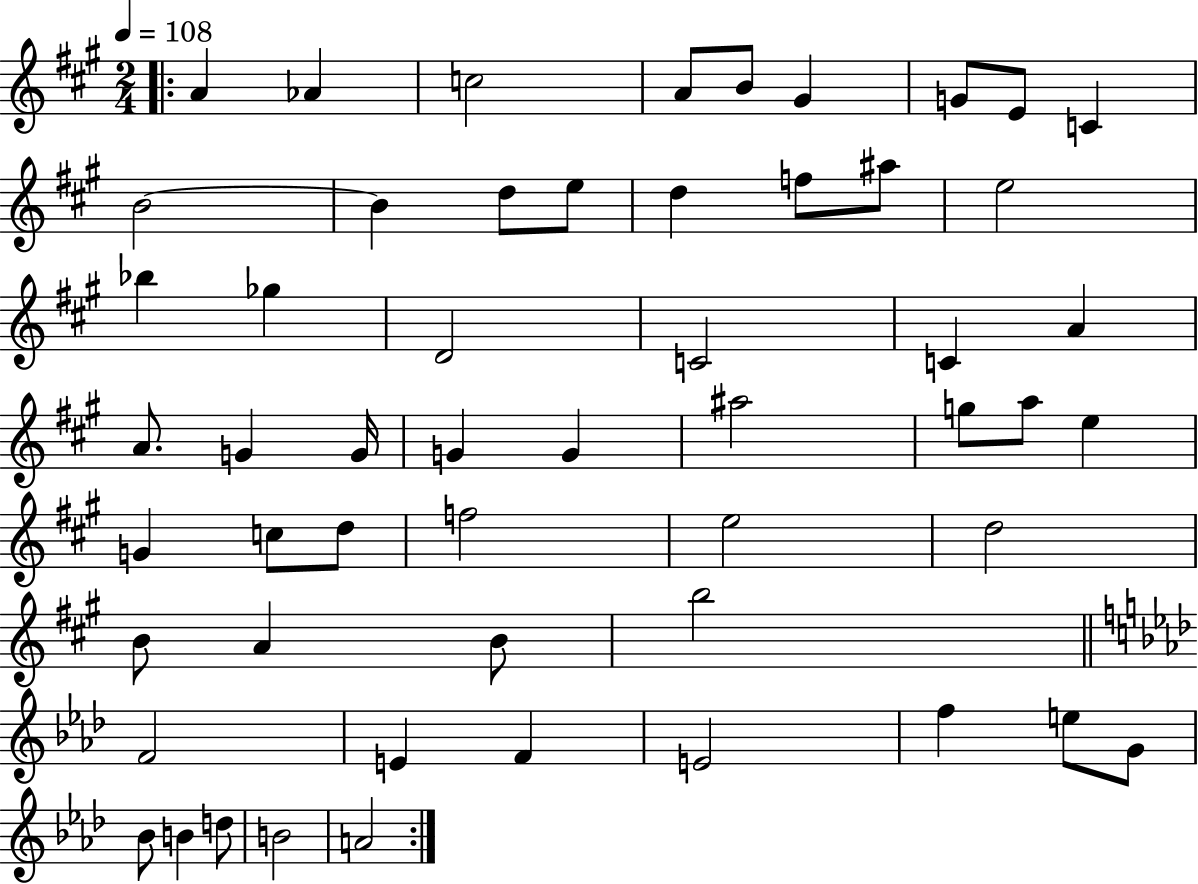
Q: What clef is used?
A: treble